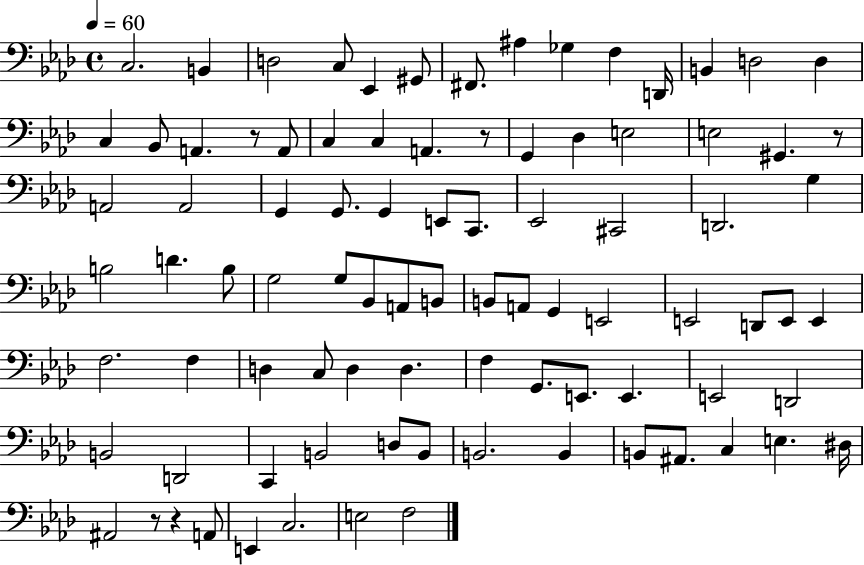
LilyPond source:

{
  \clef bass
  \time 4/4
  \defaultTimeSignature
  \key aes \major
  \tempo 4 = 60
  c2. b,4 | d2 c8 ees,4 gis,8 | fis,8. ais4 ges4 f4 d,16 | b,4 d2 d4 | \break c4 bes,8 a,4. r8 a,8 | c4 c4 a,4. r8 | g,4 des4 e2 | e2 gis,4. r8 | \break a,2 a,2 | g,4 g,8. g,4 e,8 c,8. | ees,2 cis,2 | d,2. g4 | \break b2 d'4. b8 | g2 g8 bes,8 a,8 b,8 | b,8 a,8 g,4 e,2 | e,2 d,8 e,8 e,4 | \break f2. f4 | d4 c8 d4 d4. | f4 g,8. e,8. e,4. | e,2 d,2 | \break b,2 d,2 | c,4 b,2 d8 b,8 | b,2. b,4 | b,8 ais,8. c4 e4. dis16 | \break ais,2 r8 r4 a,8 | e,4 c2. | e2 f2 | \bar "|."
}